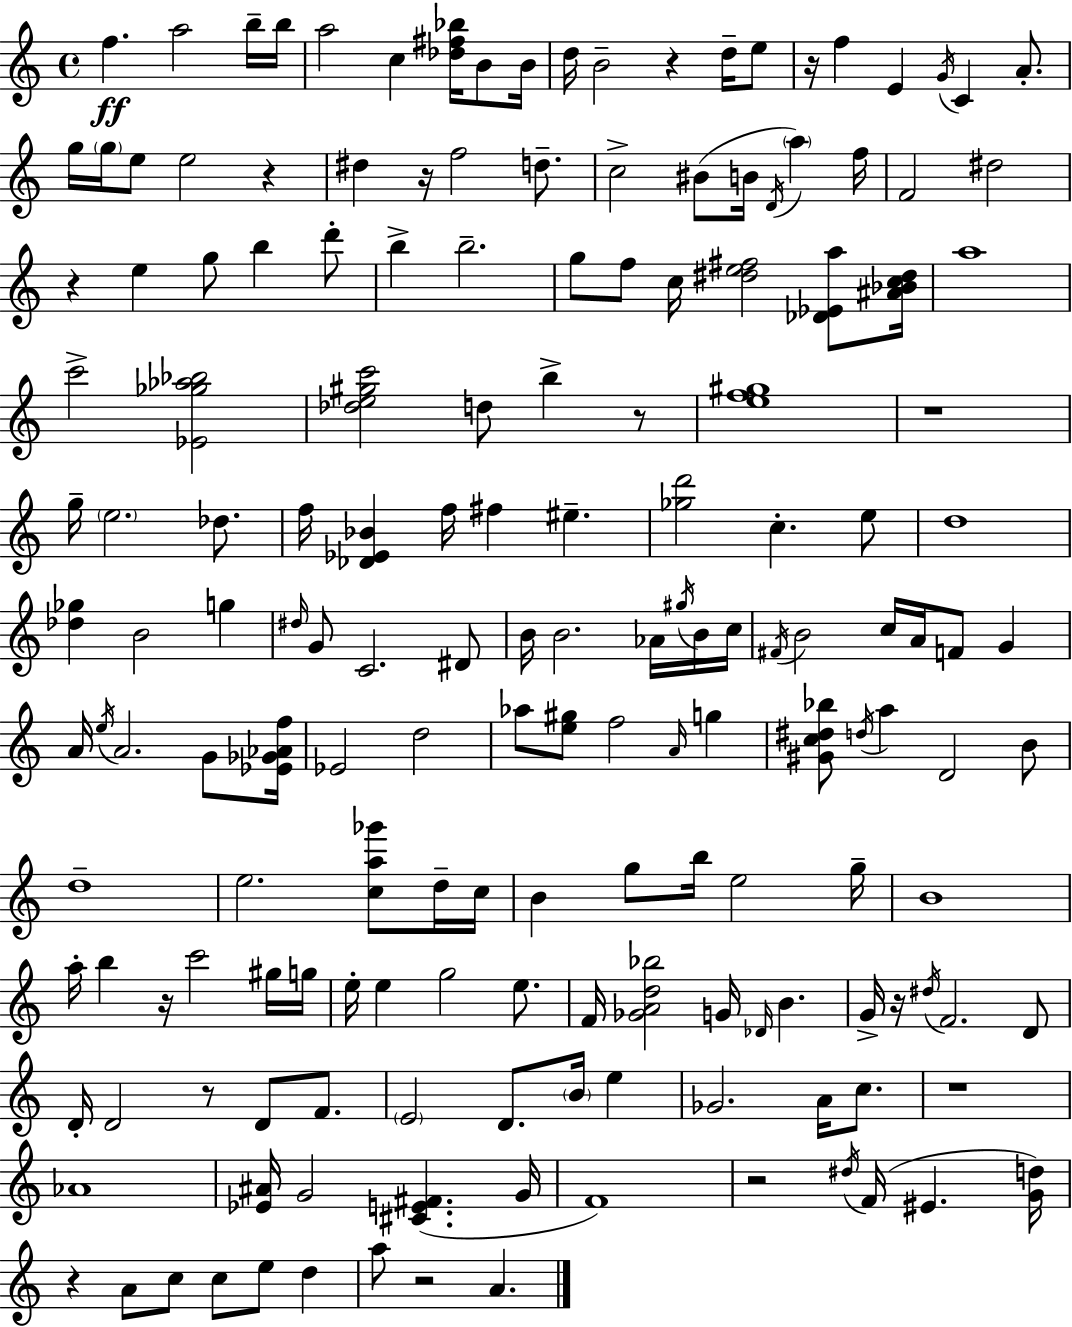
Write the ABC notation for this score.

X:1
T:
M:C
L:1/8
K:C
!ff!f3 a4 !tenuto!b/2 b/2 | a4 c2 [_d^f_b]/2 =B =B/2 | d/2 !tenuto!B4 z2 !tenuto!d/2 e | z/2 f2 E2 {/G/2} C2 .A3/2 |
g/2 g/2 e e4 z2 | ^d2 z/2 f4 !tenuto!=d3/2 | !accent!c4 (^B =B/2 {/D/2} a2) f/2 | F4 ^d4 |
z2 e2 g b2 .d' | !accent!b2 !tenuto!b6 | g f c/2 [^de^f]4 [_D_Ea] [^A_Bc^d]/2 | a8 |
!accent!c'4 [_E_g_a_b]4 | [_de^gc']4 =d !accent!b2 z | [ef^g]8 | z8 |
!tenuto!g/2 e6 _d3/2 | f/2 [_D_E_B]2 f/2 ^f2 !tenuto!^e3 | [_gd']4 .c3 e | d8 |
[_d_g]2 B4 =g2 | {^d/2} G C6 ^D | B/2 B6 _A/2 {/^g/2} B/2 c/2 | {/^F/2} B4 c/2 A/2 =F G2 |
A/2 {/e/2} A6 G [_E_G_Af]/2 | _E4 d4 | _a [e^g] f4 {=A/2} =g2 | [^Gc^d_b] {/=d/2} a2 =D4 =B |
!tenuto!d8 | e6 [ca_g'] !tenuto!d/2 c/2 | B2 g b/2 e4 !tenuto!g/2 | B8 |
.a/2 b2 z/2 c'4 ^g/2 =g/2 | .e/2 e2 g4 e3/2 | F/2 [_GAd_b]4 =G/2 {_D/2} =B3 | !accent!G/2 z/2 {/^d/2} F6 =D |
.D/2 D4 z D F3/2 | E4 D3/2 B/2 e2 | _G6 A/2 c3/2 | z8 |
_A8 | [_E^A]/2 G4 ([^C=E^F]3 G/2 | F8) | z4 {/^d/2} (F/2 ^E3 [G=d]/2) |
z2 A c c e d2 | a z4 A3 |]